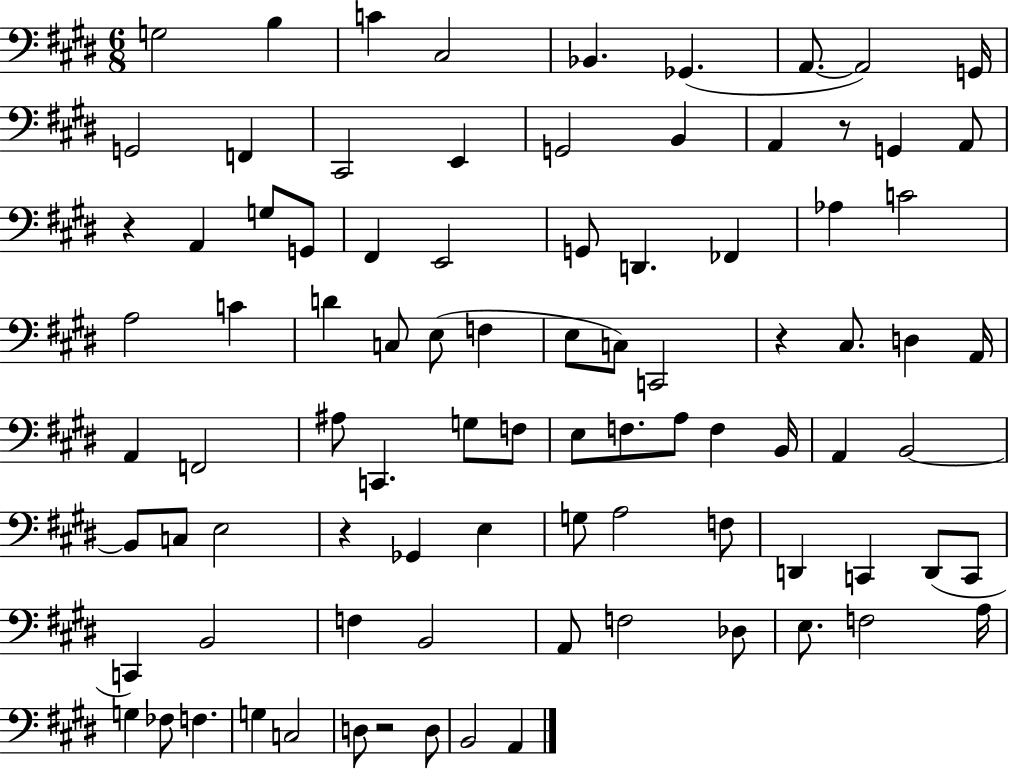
{
  \clef bass
  \numericTimeSignature
  \time 6/8
  \key e \major
  g2 b4 | c'4 cis2 | bes,4. ges,4.( | a,8.~ a,2) g,16 | \break g,2 f,4 | cis,2 e,4 | g,2 b,4 | a,4 r8 g,4 a,8 | \break r4 a,4 g8 g,8 | fis,4 e,2 | g,8 d,4. fes,4 | aes4 c'2 | \break a2 c'4 | d'4 c8 e8( f4 | e8 c8) c,2 | r4 cis8. d4 a,16 | \break a,4 f,2 | ais8 c,4. g8 f8 | e8 f8. a8 f4 b,16 | a,4 b,2~ | \break b,8 c8 e2 | r4 ges,4 e4 | g8 a2 f8 | d,4 c,4 d,8( c,8 | \break c,4) b,2 | f4 b,2 | a,8 f2 des8 | e8. f2 a16 | \break g4 fes8 f4. | g4 c2 | d8 r2 d8 | b,2 a,4 | \break \bar "|."
}